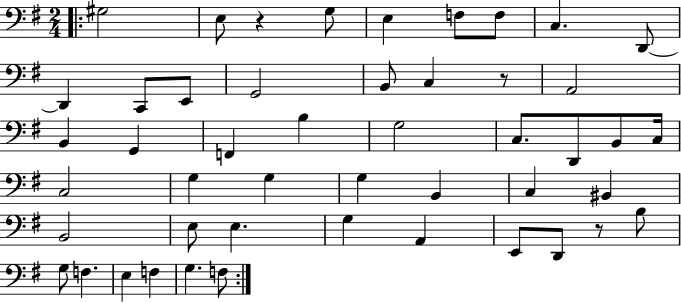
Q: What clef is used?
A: bass